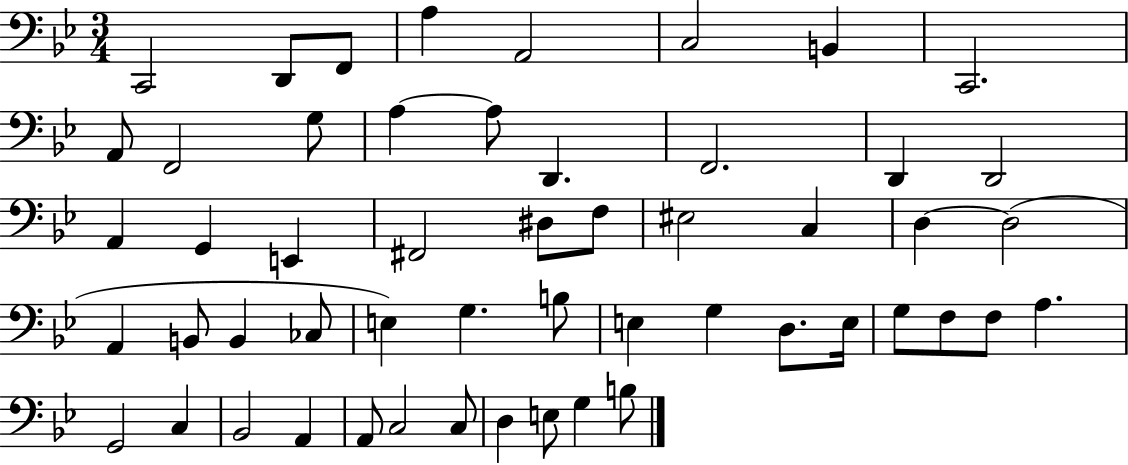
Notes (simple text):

C2/h D2/e F2/e A3/q A2/h C3/h B2/q C2/h. A2/e F2/h G3/e A3/q A3/e D2/q. F2/h. D2/q D2/h A2/q G2/q E2/q F#2/h D#3/e F3/e E#3/h C3/q D3/q D3/h A2/q B2/e B2/q Cb3/e E3/q G3/q. B3/e E3/q G3/q D3/e. E3/s G3/e F3/e F3/e A3/q. G2/h C3/q Bb2/h A2/q A2/e C3/h C3/e D3/q E3/e G3/q B3/e